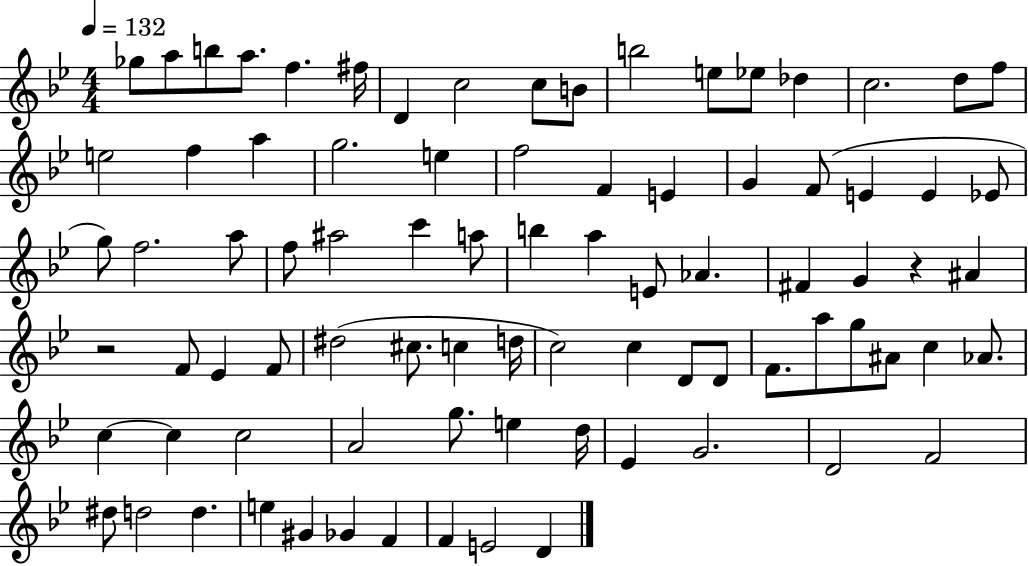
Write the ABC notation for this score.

X:1
T:
M:4/4
L:1/8
Q:1/4=132
K:Bb
_g a =b a3/2 f3 ^f/2 | D2 c4 c =B | =b4 =e _e _d2 | c6 d f |
=e4 f2 a2 | g6 =e2 | f4 F2 =E2 | G2 (F =E2 =E2 _E |
g) f6 a | f ^a4 c'2 =a | =b2 a2 =E _A3 | ^F2 G2 z2 ^A2 |
z4 F E2 F | (^d4 ^c3/2 =c2 =d/2 | c4) c2 D D | F3/2 a g ^A c2 _A3/2 |
c2- c2 c4 | A4 g3/2 =e2 d/2 | E2 G6 | D4 F4 |
^d =d4 =d3 | =e2 ^G2 _G2 F2 | F2 =E4 D2 |]